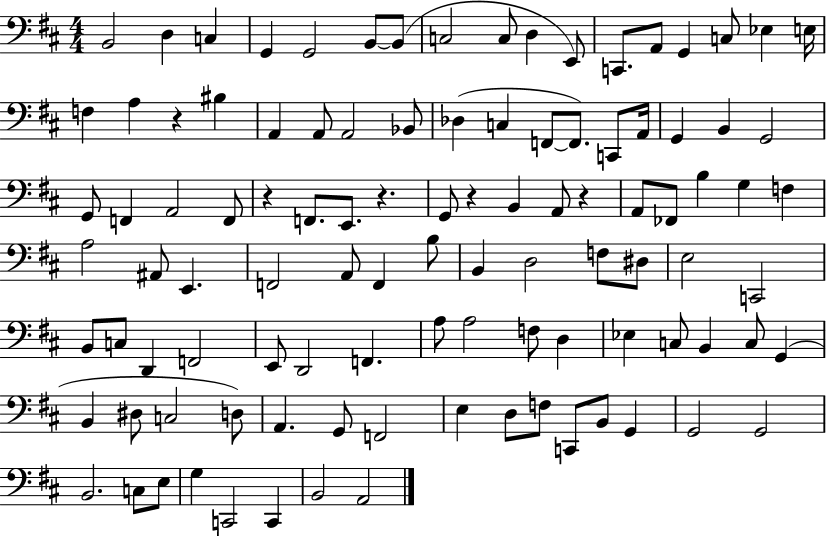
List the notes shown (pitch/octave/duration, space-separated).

B2/h D3/q C3/q G2/q G2/h B2/e B2/e C3/h C3/e D3/q E2/e C2/e. A2/e G2/q C3/e Eb3/q E3/s F3/q A3/q R/q B#3/q A2/q A2/e A2/h Bb2/e Db3/q C3/q F2/e F2/e. C2/e A2/s G2/q B2/q G2/h G2/e F2/q A2/h F2/e R/q F2/e. E2/e. R/q. G2/e R/q B2/q A2/e R/q A2/e Fb2/e B3/q G3/q F3/q A3/h A#2/e E2/q. F2/h A2/e F2/q B3/e B2/q D3/h F3/e D#3/e E3/h C2/h B2/e C3/e D2/q F2/h E2/e D2/h F2/q. A3/e A3/h F3/e D3/q Eb3/q C3/e B2/q C3/e G2/q B2/q D#3/e C3/h D3/e A2/q. G2/e F2/h E3/q D3/e F3/e C2/e B2/e G2/q G2/h G2/h B2/h. C3/e E3/e G3/q C2/h C2/q B2/h A2/h